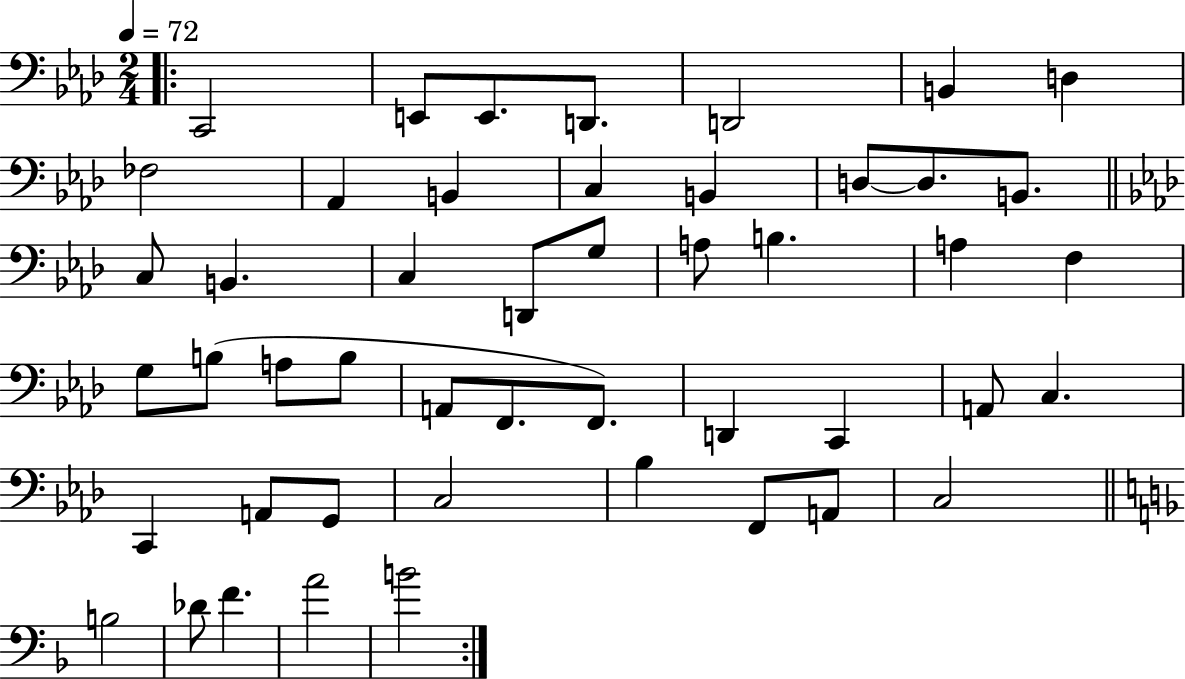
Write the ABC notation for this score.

X:1
T:
M:2/4
L:1/8
Q:1/4=72
K:Ab clef=bass
|: C,,4 | =E,, =E,,3/2 =D,,3/2 | =D,,4 | =B,,2 =D,2 |
_F,4 | A,,2 =B,,2 | C,2 =B,,2 | =D,- =D,3/2 =B,,3/2 ||
K:Ab clef=bass
C, =B,,3 | C,2 =D,, G, | =A, =B,3 | =A,2 F,2 |
G, (=B, =A, =B, | =A,, F,,3/2 F,,3/2) | =D,,2 C,,2 | =A,, C,3 |
C,,2 =A,, G,, | C,4 | B,2 F,, =A,, | C,4 ||
K:Dm clef=bass
=B,4 | _D F3 | A4 | =B4 :|